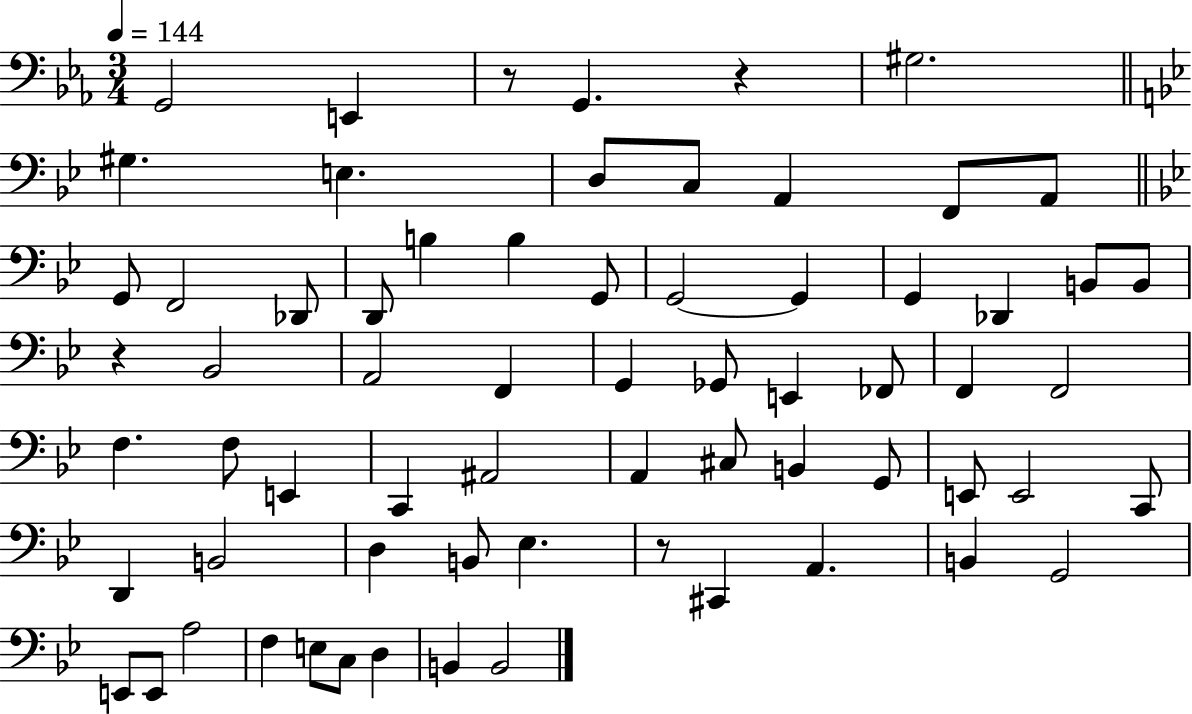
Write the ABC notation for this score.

X:1
T:
M:3/4
L:1/8
Q:1/4=144
K:Eb clef=bass
G,,4 =E,,2 | z G,,3 z2 | ^G,6 ||
K:Bb clef=bass
^G,3 =E,3 | D, C, A,,2 F,, A,, ||
K:Bb clef=bass
G,, F,,4 _D,, | D,, =B,2 =B,2 G,, | G,,4- G,,2 | G,,2 _D,,2 =B,, =B,, |
z2 B,,4 | A,,4 F,,2 | G,,2 _G,, =E,,2 _F,, | F,,2 F,,4 |
F,3 F, =E,,2 | C,,2 ^A,,4 | A,,2 ^C, =B,,2 G,, | =E,, =E,,4 C,, |
D,,2 =B,,4 | D,2 =B,, E,3 | z ^C,,2 A,,3 | =B,,2 G,,4 |
=E,, =E,, A,4 | F,2 =E, C, D,2 | =B,,2 =B,,4 |]